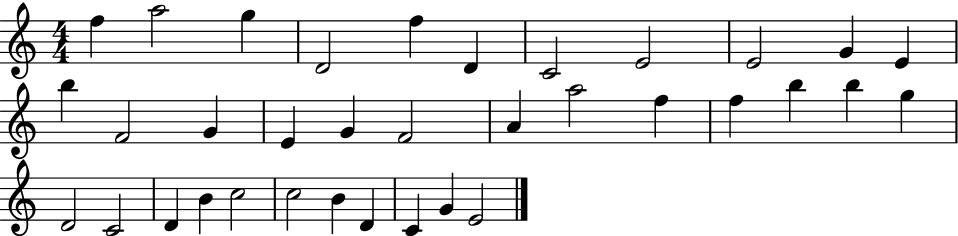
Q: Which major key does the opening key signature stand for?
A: C major